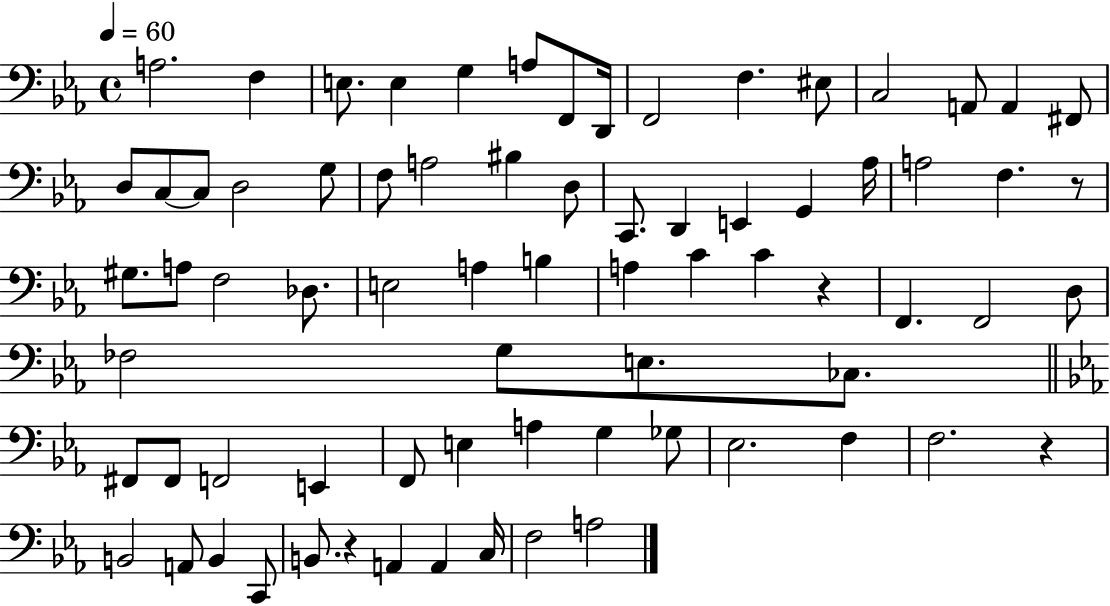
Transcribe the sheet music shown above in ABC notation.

X:1
T:
M:C
L:1/8
Q:1/4=60
K:Eb clef=bass
=A,6 F,2 | =E,3/2 =E,2 G,2 =A, F,, D,,/2 | F,,4 F,3 ^E, | C,4 =A,, =A,,2 ^F,, |
D, C,- C, D,4 G, | F, =A,4 ^B,2 D, | C,,3/2 D,,2 =E,,2 G,,2 A,/2 | =A,4 F,3 z |
^G,3/2 =A, F,4 _D,3/2 | =E,4 =A,2 =B,2 | =A,2 C2 C2 z2 | F,,3 F,,4 D, |
_F,4 G, =E,3/2 _C,3/2 ||
K:Cm clef=bass
^F,, ^F,, =F,,4 =E,,2 | F,, =E,2 =A,2 G,2 _G, | E,6 F,2 | F,6 z2 |
=B,,4 =A,, =B,,2 C,, | =B,,3/2 z2 =A,,2 =A,,2 C,/2 | F,4 =A,4 |]